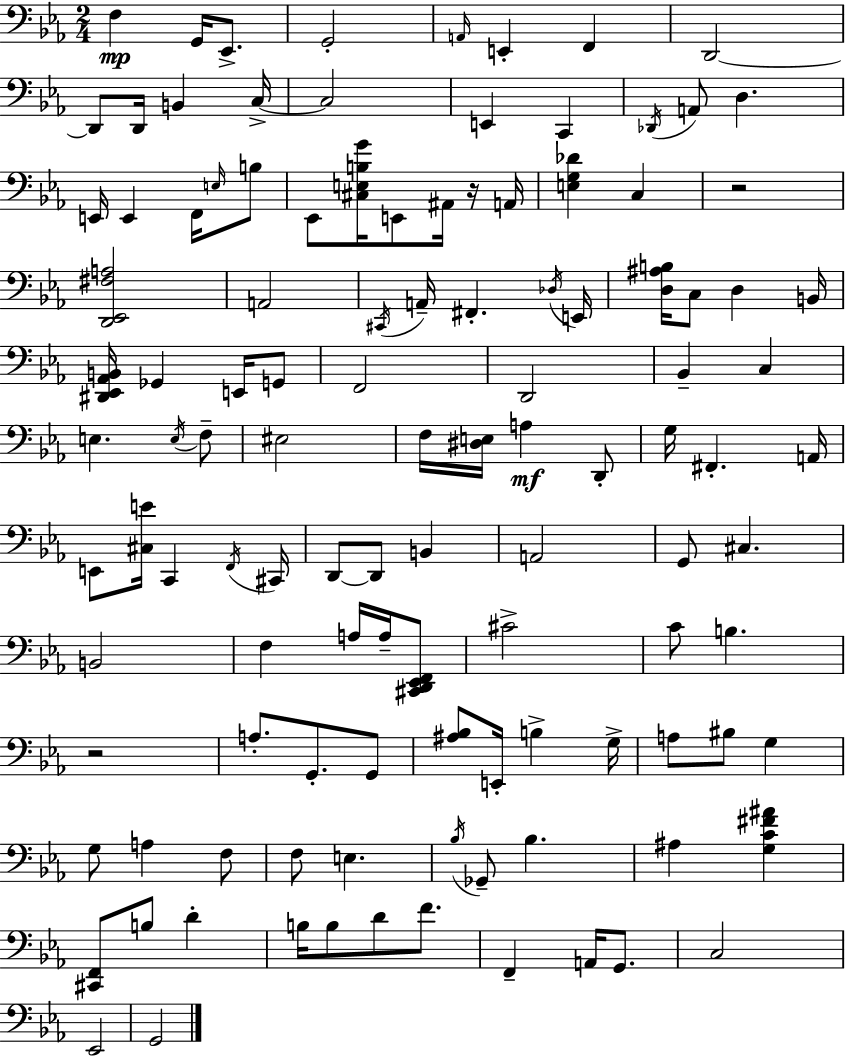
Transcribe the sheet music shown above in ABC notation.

X:1
T:
M:2/4
L:1/8
K:Eb clef=bass
!mp!F,2 G,,/2 !accent!E,,3/2 | .G,,4 | {=A,,/2} .=E,,2 F,,2 | D,,4- |
D,, D,,/2 =B,,2 !accent!C,/2- | C,4 | =E,,2 C,,2 | {/_D,,/2} =A,, =D,3 |
=E,,/2 =E,,2 F,,/2 {=E,/2} =B, | E,, [^C,=E,=B,G]/2 =E,, ^A,,/2 z/2 =A,,/2 | [=E,G,_D]2 C,2 | z4 |
[D,,E,,^F,=A,]4 | =A,,4 | {/^C,,/2} !tenuto!=A,,/2 .^F,,3 {/_D,/2} =E,,/2 | [D,^A,=B,]/2 C, D,2 =B,,/2 |
[^D,,E,,A,,=B,,]/2 _G,,2 =E,,/2 =G,, | F,,4 | D,,4 | !tenuto!B,,2 C,2 |
=E,3 {/=E,/2} !tenuto!F, | ^E,4 | F,/2 [^D,=E,]/2 !mf!=A,2 .=D,, | G,/2 .^F,,3 =A,,/2 |
=E,, [^C,=E]/2 =C,,2 {/F,,/2} ^C,,/2 | D,,- D,, =B,,2 | =A,,4 | G,, ^C,3 |
=B,,4 | F,2 =A,/2 !tenuto!=A,/2 [^C,,D,,E,,F,,] | !accent!^C4 | C =B,3 |
z4 | .=A,3/2 .G,,3/2 G,, | [^A,B,] .=E,,/2 !accent!=B,2 !accent!G,/2 | =A, ^B, G,2 |
G, =A,2 F, | F, =E,3 | {/B,/2} !tenuto!_G,, B,3 | ^A,2 [G,C^F^A]2 |
[^C,,F,,] =B, .D2 | =B,/2 =B, D F3/2 | !tenuto!F,,2 =A,,/2 G,,3/2 | C,4 |
E,,4 | G,,4 |]